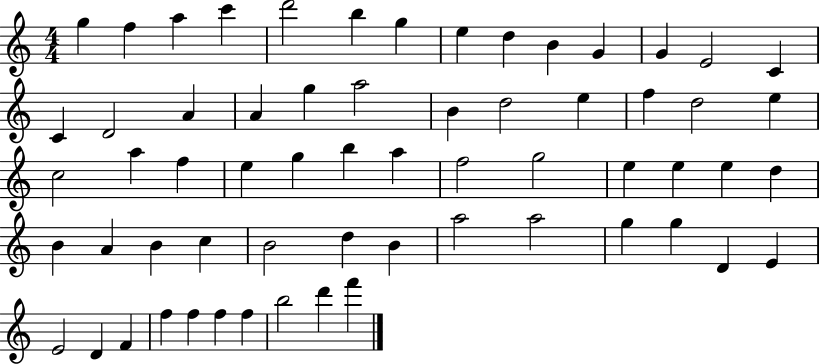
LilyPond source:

{
  \clef treble
  \numericTimeSignature
  \time 4/4
  \key c \major
  g''4 f''4 a''4 c'''4 | d'''2 b''4 g''4 | e''4 d''4 b'4 g'4 | g'4 e'2 c'4 | \break c'4 d'2 a'4 | a'4 g''4 a''2 | b'4 d''2 e''4 | f''4 d''2 e''4 | \break c''2 a''4 f''4 | e''4 g''4 b''4 a''4 | f''2 g''2 | e''4 e''4 e''4 d''4 | \break b'4 a'4 b'4 c''4 | b'2 d''4 b'4 | a''2 a''2 | g''4 g''4 d'4 e'4 | \break e'2 d'4 f'4 | f''4 f''4 f''4 f''4 | b''2 d'''4 f'''4 | \bar "|."
}